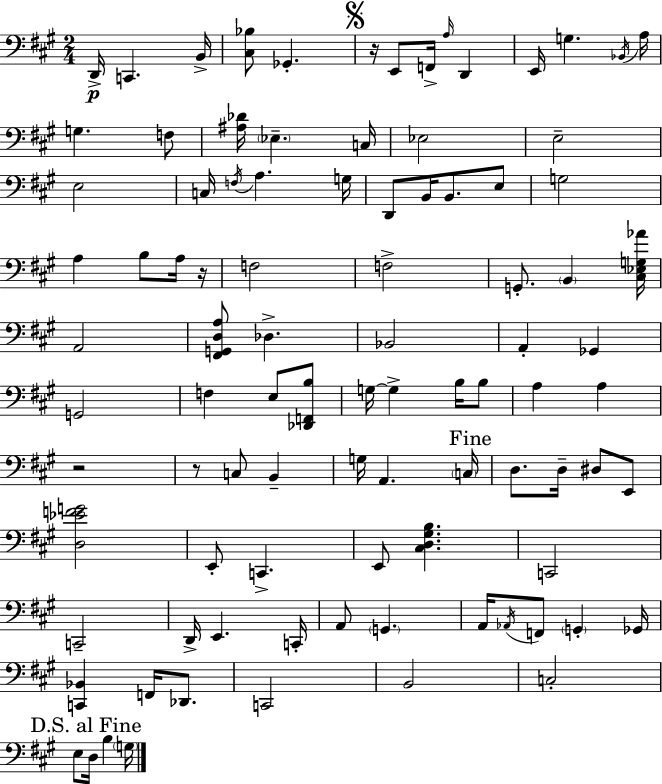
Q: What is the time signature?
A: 2/4